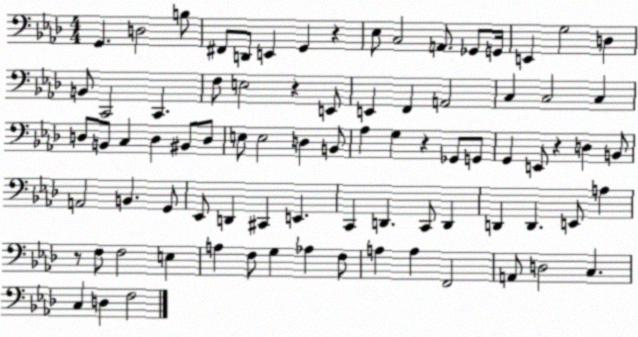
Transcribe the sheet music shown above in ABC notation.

X:1
T:
M:4/4
L:1/8
K:Ab clef=bass
G,,3 =D,4 =B, | ^F,, =D,, =E,,2 G,,2 z2 | E, C,4 =A,,3/2 _G,, =G,,/2 | =E,,2 G,4 =D,2 |
=B,, C,,4 C,,3 | F, =E,4 z2 =E,, | =E,,2 F,,2 =A,,4 | C,2 C,4 C,2 |
=D, =B,, C,2 =D,2 ^B,, =D, | =E, =E,4 =D,2 =B,, | A,2 G,2 z2 _G,, =G,, | G,,2 =E,, z2 =D,2 =B,, |
=A,,4 =B,,3 G,, | E,, =D,,2 ^C,,2 =E,,3 | C,,2 =D,,3 C,, =D,,2 | =D,,2 =D,,3 =E,, =A,2 |
z F, F,4 =E,2 | =A,2 F, G,2 _A,2 F, | =A,2 =A,2 F,,4 | =A,, =D,4 C,3 |
C,2 =D,2 F,4 |]